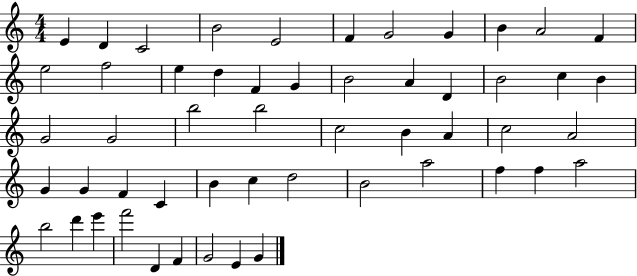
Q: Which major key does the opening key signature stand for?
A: C major